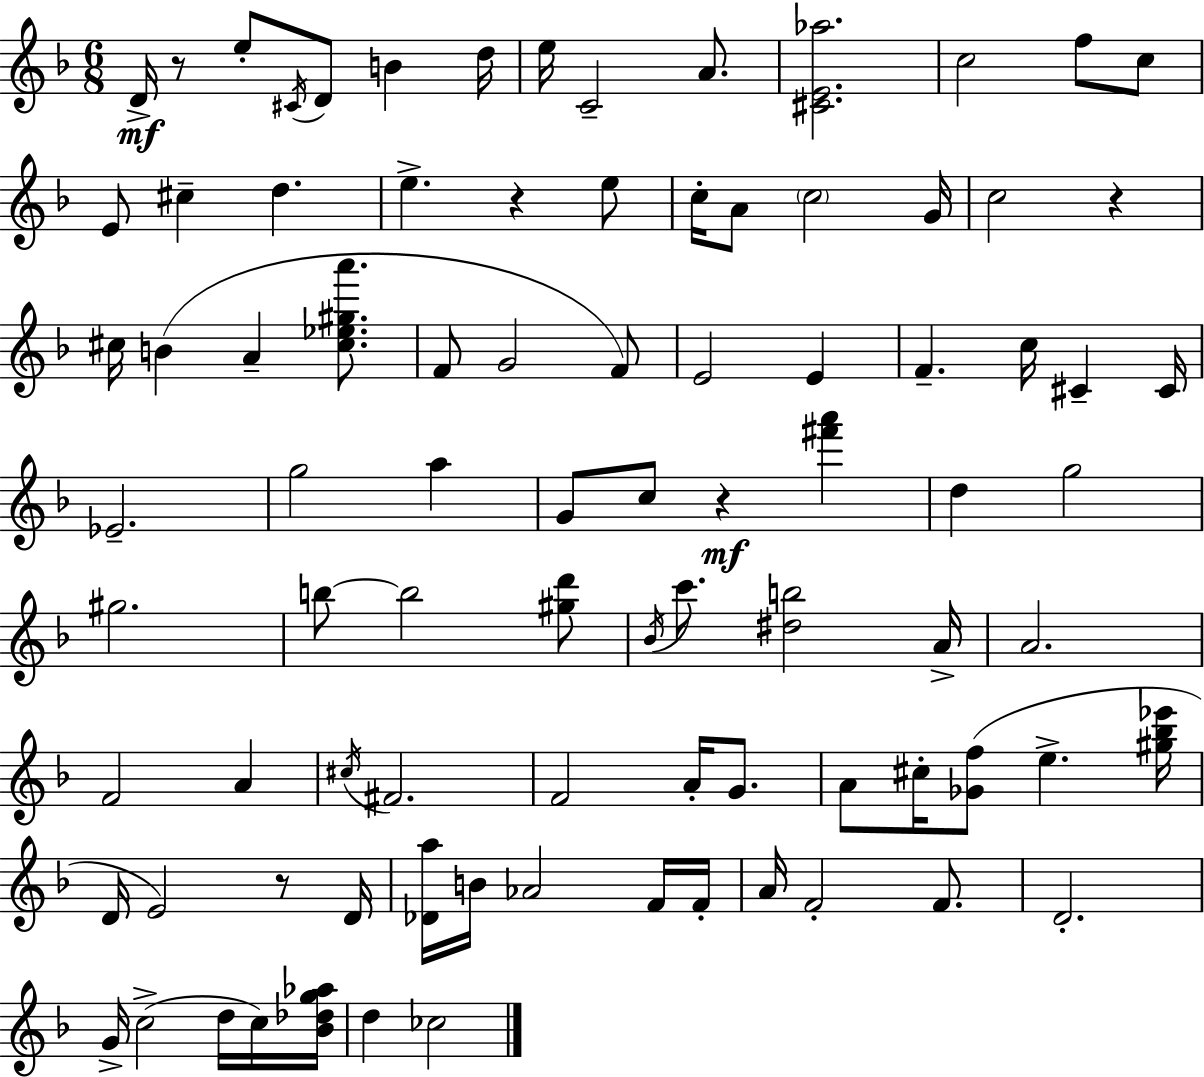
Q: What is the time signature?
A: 6/8